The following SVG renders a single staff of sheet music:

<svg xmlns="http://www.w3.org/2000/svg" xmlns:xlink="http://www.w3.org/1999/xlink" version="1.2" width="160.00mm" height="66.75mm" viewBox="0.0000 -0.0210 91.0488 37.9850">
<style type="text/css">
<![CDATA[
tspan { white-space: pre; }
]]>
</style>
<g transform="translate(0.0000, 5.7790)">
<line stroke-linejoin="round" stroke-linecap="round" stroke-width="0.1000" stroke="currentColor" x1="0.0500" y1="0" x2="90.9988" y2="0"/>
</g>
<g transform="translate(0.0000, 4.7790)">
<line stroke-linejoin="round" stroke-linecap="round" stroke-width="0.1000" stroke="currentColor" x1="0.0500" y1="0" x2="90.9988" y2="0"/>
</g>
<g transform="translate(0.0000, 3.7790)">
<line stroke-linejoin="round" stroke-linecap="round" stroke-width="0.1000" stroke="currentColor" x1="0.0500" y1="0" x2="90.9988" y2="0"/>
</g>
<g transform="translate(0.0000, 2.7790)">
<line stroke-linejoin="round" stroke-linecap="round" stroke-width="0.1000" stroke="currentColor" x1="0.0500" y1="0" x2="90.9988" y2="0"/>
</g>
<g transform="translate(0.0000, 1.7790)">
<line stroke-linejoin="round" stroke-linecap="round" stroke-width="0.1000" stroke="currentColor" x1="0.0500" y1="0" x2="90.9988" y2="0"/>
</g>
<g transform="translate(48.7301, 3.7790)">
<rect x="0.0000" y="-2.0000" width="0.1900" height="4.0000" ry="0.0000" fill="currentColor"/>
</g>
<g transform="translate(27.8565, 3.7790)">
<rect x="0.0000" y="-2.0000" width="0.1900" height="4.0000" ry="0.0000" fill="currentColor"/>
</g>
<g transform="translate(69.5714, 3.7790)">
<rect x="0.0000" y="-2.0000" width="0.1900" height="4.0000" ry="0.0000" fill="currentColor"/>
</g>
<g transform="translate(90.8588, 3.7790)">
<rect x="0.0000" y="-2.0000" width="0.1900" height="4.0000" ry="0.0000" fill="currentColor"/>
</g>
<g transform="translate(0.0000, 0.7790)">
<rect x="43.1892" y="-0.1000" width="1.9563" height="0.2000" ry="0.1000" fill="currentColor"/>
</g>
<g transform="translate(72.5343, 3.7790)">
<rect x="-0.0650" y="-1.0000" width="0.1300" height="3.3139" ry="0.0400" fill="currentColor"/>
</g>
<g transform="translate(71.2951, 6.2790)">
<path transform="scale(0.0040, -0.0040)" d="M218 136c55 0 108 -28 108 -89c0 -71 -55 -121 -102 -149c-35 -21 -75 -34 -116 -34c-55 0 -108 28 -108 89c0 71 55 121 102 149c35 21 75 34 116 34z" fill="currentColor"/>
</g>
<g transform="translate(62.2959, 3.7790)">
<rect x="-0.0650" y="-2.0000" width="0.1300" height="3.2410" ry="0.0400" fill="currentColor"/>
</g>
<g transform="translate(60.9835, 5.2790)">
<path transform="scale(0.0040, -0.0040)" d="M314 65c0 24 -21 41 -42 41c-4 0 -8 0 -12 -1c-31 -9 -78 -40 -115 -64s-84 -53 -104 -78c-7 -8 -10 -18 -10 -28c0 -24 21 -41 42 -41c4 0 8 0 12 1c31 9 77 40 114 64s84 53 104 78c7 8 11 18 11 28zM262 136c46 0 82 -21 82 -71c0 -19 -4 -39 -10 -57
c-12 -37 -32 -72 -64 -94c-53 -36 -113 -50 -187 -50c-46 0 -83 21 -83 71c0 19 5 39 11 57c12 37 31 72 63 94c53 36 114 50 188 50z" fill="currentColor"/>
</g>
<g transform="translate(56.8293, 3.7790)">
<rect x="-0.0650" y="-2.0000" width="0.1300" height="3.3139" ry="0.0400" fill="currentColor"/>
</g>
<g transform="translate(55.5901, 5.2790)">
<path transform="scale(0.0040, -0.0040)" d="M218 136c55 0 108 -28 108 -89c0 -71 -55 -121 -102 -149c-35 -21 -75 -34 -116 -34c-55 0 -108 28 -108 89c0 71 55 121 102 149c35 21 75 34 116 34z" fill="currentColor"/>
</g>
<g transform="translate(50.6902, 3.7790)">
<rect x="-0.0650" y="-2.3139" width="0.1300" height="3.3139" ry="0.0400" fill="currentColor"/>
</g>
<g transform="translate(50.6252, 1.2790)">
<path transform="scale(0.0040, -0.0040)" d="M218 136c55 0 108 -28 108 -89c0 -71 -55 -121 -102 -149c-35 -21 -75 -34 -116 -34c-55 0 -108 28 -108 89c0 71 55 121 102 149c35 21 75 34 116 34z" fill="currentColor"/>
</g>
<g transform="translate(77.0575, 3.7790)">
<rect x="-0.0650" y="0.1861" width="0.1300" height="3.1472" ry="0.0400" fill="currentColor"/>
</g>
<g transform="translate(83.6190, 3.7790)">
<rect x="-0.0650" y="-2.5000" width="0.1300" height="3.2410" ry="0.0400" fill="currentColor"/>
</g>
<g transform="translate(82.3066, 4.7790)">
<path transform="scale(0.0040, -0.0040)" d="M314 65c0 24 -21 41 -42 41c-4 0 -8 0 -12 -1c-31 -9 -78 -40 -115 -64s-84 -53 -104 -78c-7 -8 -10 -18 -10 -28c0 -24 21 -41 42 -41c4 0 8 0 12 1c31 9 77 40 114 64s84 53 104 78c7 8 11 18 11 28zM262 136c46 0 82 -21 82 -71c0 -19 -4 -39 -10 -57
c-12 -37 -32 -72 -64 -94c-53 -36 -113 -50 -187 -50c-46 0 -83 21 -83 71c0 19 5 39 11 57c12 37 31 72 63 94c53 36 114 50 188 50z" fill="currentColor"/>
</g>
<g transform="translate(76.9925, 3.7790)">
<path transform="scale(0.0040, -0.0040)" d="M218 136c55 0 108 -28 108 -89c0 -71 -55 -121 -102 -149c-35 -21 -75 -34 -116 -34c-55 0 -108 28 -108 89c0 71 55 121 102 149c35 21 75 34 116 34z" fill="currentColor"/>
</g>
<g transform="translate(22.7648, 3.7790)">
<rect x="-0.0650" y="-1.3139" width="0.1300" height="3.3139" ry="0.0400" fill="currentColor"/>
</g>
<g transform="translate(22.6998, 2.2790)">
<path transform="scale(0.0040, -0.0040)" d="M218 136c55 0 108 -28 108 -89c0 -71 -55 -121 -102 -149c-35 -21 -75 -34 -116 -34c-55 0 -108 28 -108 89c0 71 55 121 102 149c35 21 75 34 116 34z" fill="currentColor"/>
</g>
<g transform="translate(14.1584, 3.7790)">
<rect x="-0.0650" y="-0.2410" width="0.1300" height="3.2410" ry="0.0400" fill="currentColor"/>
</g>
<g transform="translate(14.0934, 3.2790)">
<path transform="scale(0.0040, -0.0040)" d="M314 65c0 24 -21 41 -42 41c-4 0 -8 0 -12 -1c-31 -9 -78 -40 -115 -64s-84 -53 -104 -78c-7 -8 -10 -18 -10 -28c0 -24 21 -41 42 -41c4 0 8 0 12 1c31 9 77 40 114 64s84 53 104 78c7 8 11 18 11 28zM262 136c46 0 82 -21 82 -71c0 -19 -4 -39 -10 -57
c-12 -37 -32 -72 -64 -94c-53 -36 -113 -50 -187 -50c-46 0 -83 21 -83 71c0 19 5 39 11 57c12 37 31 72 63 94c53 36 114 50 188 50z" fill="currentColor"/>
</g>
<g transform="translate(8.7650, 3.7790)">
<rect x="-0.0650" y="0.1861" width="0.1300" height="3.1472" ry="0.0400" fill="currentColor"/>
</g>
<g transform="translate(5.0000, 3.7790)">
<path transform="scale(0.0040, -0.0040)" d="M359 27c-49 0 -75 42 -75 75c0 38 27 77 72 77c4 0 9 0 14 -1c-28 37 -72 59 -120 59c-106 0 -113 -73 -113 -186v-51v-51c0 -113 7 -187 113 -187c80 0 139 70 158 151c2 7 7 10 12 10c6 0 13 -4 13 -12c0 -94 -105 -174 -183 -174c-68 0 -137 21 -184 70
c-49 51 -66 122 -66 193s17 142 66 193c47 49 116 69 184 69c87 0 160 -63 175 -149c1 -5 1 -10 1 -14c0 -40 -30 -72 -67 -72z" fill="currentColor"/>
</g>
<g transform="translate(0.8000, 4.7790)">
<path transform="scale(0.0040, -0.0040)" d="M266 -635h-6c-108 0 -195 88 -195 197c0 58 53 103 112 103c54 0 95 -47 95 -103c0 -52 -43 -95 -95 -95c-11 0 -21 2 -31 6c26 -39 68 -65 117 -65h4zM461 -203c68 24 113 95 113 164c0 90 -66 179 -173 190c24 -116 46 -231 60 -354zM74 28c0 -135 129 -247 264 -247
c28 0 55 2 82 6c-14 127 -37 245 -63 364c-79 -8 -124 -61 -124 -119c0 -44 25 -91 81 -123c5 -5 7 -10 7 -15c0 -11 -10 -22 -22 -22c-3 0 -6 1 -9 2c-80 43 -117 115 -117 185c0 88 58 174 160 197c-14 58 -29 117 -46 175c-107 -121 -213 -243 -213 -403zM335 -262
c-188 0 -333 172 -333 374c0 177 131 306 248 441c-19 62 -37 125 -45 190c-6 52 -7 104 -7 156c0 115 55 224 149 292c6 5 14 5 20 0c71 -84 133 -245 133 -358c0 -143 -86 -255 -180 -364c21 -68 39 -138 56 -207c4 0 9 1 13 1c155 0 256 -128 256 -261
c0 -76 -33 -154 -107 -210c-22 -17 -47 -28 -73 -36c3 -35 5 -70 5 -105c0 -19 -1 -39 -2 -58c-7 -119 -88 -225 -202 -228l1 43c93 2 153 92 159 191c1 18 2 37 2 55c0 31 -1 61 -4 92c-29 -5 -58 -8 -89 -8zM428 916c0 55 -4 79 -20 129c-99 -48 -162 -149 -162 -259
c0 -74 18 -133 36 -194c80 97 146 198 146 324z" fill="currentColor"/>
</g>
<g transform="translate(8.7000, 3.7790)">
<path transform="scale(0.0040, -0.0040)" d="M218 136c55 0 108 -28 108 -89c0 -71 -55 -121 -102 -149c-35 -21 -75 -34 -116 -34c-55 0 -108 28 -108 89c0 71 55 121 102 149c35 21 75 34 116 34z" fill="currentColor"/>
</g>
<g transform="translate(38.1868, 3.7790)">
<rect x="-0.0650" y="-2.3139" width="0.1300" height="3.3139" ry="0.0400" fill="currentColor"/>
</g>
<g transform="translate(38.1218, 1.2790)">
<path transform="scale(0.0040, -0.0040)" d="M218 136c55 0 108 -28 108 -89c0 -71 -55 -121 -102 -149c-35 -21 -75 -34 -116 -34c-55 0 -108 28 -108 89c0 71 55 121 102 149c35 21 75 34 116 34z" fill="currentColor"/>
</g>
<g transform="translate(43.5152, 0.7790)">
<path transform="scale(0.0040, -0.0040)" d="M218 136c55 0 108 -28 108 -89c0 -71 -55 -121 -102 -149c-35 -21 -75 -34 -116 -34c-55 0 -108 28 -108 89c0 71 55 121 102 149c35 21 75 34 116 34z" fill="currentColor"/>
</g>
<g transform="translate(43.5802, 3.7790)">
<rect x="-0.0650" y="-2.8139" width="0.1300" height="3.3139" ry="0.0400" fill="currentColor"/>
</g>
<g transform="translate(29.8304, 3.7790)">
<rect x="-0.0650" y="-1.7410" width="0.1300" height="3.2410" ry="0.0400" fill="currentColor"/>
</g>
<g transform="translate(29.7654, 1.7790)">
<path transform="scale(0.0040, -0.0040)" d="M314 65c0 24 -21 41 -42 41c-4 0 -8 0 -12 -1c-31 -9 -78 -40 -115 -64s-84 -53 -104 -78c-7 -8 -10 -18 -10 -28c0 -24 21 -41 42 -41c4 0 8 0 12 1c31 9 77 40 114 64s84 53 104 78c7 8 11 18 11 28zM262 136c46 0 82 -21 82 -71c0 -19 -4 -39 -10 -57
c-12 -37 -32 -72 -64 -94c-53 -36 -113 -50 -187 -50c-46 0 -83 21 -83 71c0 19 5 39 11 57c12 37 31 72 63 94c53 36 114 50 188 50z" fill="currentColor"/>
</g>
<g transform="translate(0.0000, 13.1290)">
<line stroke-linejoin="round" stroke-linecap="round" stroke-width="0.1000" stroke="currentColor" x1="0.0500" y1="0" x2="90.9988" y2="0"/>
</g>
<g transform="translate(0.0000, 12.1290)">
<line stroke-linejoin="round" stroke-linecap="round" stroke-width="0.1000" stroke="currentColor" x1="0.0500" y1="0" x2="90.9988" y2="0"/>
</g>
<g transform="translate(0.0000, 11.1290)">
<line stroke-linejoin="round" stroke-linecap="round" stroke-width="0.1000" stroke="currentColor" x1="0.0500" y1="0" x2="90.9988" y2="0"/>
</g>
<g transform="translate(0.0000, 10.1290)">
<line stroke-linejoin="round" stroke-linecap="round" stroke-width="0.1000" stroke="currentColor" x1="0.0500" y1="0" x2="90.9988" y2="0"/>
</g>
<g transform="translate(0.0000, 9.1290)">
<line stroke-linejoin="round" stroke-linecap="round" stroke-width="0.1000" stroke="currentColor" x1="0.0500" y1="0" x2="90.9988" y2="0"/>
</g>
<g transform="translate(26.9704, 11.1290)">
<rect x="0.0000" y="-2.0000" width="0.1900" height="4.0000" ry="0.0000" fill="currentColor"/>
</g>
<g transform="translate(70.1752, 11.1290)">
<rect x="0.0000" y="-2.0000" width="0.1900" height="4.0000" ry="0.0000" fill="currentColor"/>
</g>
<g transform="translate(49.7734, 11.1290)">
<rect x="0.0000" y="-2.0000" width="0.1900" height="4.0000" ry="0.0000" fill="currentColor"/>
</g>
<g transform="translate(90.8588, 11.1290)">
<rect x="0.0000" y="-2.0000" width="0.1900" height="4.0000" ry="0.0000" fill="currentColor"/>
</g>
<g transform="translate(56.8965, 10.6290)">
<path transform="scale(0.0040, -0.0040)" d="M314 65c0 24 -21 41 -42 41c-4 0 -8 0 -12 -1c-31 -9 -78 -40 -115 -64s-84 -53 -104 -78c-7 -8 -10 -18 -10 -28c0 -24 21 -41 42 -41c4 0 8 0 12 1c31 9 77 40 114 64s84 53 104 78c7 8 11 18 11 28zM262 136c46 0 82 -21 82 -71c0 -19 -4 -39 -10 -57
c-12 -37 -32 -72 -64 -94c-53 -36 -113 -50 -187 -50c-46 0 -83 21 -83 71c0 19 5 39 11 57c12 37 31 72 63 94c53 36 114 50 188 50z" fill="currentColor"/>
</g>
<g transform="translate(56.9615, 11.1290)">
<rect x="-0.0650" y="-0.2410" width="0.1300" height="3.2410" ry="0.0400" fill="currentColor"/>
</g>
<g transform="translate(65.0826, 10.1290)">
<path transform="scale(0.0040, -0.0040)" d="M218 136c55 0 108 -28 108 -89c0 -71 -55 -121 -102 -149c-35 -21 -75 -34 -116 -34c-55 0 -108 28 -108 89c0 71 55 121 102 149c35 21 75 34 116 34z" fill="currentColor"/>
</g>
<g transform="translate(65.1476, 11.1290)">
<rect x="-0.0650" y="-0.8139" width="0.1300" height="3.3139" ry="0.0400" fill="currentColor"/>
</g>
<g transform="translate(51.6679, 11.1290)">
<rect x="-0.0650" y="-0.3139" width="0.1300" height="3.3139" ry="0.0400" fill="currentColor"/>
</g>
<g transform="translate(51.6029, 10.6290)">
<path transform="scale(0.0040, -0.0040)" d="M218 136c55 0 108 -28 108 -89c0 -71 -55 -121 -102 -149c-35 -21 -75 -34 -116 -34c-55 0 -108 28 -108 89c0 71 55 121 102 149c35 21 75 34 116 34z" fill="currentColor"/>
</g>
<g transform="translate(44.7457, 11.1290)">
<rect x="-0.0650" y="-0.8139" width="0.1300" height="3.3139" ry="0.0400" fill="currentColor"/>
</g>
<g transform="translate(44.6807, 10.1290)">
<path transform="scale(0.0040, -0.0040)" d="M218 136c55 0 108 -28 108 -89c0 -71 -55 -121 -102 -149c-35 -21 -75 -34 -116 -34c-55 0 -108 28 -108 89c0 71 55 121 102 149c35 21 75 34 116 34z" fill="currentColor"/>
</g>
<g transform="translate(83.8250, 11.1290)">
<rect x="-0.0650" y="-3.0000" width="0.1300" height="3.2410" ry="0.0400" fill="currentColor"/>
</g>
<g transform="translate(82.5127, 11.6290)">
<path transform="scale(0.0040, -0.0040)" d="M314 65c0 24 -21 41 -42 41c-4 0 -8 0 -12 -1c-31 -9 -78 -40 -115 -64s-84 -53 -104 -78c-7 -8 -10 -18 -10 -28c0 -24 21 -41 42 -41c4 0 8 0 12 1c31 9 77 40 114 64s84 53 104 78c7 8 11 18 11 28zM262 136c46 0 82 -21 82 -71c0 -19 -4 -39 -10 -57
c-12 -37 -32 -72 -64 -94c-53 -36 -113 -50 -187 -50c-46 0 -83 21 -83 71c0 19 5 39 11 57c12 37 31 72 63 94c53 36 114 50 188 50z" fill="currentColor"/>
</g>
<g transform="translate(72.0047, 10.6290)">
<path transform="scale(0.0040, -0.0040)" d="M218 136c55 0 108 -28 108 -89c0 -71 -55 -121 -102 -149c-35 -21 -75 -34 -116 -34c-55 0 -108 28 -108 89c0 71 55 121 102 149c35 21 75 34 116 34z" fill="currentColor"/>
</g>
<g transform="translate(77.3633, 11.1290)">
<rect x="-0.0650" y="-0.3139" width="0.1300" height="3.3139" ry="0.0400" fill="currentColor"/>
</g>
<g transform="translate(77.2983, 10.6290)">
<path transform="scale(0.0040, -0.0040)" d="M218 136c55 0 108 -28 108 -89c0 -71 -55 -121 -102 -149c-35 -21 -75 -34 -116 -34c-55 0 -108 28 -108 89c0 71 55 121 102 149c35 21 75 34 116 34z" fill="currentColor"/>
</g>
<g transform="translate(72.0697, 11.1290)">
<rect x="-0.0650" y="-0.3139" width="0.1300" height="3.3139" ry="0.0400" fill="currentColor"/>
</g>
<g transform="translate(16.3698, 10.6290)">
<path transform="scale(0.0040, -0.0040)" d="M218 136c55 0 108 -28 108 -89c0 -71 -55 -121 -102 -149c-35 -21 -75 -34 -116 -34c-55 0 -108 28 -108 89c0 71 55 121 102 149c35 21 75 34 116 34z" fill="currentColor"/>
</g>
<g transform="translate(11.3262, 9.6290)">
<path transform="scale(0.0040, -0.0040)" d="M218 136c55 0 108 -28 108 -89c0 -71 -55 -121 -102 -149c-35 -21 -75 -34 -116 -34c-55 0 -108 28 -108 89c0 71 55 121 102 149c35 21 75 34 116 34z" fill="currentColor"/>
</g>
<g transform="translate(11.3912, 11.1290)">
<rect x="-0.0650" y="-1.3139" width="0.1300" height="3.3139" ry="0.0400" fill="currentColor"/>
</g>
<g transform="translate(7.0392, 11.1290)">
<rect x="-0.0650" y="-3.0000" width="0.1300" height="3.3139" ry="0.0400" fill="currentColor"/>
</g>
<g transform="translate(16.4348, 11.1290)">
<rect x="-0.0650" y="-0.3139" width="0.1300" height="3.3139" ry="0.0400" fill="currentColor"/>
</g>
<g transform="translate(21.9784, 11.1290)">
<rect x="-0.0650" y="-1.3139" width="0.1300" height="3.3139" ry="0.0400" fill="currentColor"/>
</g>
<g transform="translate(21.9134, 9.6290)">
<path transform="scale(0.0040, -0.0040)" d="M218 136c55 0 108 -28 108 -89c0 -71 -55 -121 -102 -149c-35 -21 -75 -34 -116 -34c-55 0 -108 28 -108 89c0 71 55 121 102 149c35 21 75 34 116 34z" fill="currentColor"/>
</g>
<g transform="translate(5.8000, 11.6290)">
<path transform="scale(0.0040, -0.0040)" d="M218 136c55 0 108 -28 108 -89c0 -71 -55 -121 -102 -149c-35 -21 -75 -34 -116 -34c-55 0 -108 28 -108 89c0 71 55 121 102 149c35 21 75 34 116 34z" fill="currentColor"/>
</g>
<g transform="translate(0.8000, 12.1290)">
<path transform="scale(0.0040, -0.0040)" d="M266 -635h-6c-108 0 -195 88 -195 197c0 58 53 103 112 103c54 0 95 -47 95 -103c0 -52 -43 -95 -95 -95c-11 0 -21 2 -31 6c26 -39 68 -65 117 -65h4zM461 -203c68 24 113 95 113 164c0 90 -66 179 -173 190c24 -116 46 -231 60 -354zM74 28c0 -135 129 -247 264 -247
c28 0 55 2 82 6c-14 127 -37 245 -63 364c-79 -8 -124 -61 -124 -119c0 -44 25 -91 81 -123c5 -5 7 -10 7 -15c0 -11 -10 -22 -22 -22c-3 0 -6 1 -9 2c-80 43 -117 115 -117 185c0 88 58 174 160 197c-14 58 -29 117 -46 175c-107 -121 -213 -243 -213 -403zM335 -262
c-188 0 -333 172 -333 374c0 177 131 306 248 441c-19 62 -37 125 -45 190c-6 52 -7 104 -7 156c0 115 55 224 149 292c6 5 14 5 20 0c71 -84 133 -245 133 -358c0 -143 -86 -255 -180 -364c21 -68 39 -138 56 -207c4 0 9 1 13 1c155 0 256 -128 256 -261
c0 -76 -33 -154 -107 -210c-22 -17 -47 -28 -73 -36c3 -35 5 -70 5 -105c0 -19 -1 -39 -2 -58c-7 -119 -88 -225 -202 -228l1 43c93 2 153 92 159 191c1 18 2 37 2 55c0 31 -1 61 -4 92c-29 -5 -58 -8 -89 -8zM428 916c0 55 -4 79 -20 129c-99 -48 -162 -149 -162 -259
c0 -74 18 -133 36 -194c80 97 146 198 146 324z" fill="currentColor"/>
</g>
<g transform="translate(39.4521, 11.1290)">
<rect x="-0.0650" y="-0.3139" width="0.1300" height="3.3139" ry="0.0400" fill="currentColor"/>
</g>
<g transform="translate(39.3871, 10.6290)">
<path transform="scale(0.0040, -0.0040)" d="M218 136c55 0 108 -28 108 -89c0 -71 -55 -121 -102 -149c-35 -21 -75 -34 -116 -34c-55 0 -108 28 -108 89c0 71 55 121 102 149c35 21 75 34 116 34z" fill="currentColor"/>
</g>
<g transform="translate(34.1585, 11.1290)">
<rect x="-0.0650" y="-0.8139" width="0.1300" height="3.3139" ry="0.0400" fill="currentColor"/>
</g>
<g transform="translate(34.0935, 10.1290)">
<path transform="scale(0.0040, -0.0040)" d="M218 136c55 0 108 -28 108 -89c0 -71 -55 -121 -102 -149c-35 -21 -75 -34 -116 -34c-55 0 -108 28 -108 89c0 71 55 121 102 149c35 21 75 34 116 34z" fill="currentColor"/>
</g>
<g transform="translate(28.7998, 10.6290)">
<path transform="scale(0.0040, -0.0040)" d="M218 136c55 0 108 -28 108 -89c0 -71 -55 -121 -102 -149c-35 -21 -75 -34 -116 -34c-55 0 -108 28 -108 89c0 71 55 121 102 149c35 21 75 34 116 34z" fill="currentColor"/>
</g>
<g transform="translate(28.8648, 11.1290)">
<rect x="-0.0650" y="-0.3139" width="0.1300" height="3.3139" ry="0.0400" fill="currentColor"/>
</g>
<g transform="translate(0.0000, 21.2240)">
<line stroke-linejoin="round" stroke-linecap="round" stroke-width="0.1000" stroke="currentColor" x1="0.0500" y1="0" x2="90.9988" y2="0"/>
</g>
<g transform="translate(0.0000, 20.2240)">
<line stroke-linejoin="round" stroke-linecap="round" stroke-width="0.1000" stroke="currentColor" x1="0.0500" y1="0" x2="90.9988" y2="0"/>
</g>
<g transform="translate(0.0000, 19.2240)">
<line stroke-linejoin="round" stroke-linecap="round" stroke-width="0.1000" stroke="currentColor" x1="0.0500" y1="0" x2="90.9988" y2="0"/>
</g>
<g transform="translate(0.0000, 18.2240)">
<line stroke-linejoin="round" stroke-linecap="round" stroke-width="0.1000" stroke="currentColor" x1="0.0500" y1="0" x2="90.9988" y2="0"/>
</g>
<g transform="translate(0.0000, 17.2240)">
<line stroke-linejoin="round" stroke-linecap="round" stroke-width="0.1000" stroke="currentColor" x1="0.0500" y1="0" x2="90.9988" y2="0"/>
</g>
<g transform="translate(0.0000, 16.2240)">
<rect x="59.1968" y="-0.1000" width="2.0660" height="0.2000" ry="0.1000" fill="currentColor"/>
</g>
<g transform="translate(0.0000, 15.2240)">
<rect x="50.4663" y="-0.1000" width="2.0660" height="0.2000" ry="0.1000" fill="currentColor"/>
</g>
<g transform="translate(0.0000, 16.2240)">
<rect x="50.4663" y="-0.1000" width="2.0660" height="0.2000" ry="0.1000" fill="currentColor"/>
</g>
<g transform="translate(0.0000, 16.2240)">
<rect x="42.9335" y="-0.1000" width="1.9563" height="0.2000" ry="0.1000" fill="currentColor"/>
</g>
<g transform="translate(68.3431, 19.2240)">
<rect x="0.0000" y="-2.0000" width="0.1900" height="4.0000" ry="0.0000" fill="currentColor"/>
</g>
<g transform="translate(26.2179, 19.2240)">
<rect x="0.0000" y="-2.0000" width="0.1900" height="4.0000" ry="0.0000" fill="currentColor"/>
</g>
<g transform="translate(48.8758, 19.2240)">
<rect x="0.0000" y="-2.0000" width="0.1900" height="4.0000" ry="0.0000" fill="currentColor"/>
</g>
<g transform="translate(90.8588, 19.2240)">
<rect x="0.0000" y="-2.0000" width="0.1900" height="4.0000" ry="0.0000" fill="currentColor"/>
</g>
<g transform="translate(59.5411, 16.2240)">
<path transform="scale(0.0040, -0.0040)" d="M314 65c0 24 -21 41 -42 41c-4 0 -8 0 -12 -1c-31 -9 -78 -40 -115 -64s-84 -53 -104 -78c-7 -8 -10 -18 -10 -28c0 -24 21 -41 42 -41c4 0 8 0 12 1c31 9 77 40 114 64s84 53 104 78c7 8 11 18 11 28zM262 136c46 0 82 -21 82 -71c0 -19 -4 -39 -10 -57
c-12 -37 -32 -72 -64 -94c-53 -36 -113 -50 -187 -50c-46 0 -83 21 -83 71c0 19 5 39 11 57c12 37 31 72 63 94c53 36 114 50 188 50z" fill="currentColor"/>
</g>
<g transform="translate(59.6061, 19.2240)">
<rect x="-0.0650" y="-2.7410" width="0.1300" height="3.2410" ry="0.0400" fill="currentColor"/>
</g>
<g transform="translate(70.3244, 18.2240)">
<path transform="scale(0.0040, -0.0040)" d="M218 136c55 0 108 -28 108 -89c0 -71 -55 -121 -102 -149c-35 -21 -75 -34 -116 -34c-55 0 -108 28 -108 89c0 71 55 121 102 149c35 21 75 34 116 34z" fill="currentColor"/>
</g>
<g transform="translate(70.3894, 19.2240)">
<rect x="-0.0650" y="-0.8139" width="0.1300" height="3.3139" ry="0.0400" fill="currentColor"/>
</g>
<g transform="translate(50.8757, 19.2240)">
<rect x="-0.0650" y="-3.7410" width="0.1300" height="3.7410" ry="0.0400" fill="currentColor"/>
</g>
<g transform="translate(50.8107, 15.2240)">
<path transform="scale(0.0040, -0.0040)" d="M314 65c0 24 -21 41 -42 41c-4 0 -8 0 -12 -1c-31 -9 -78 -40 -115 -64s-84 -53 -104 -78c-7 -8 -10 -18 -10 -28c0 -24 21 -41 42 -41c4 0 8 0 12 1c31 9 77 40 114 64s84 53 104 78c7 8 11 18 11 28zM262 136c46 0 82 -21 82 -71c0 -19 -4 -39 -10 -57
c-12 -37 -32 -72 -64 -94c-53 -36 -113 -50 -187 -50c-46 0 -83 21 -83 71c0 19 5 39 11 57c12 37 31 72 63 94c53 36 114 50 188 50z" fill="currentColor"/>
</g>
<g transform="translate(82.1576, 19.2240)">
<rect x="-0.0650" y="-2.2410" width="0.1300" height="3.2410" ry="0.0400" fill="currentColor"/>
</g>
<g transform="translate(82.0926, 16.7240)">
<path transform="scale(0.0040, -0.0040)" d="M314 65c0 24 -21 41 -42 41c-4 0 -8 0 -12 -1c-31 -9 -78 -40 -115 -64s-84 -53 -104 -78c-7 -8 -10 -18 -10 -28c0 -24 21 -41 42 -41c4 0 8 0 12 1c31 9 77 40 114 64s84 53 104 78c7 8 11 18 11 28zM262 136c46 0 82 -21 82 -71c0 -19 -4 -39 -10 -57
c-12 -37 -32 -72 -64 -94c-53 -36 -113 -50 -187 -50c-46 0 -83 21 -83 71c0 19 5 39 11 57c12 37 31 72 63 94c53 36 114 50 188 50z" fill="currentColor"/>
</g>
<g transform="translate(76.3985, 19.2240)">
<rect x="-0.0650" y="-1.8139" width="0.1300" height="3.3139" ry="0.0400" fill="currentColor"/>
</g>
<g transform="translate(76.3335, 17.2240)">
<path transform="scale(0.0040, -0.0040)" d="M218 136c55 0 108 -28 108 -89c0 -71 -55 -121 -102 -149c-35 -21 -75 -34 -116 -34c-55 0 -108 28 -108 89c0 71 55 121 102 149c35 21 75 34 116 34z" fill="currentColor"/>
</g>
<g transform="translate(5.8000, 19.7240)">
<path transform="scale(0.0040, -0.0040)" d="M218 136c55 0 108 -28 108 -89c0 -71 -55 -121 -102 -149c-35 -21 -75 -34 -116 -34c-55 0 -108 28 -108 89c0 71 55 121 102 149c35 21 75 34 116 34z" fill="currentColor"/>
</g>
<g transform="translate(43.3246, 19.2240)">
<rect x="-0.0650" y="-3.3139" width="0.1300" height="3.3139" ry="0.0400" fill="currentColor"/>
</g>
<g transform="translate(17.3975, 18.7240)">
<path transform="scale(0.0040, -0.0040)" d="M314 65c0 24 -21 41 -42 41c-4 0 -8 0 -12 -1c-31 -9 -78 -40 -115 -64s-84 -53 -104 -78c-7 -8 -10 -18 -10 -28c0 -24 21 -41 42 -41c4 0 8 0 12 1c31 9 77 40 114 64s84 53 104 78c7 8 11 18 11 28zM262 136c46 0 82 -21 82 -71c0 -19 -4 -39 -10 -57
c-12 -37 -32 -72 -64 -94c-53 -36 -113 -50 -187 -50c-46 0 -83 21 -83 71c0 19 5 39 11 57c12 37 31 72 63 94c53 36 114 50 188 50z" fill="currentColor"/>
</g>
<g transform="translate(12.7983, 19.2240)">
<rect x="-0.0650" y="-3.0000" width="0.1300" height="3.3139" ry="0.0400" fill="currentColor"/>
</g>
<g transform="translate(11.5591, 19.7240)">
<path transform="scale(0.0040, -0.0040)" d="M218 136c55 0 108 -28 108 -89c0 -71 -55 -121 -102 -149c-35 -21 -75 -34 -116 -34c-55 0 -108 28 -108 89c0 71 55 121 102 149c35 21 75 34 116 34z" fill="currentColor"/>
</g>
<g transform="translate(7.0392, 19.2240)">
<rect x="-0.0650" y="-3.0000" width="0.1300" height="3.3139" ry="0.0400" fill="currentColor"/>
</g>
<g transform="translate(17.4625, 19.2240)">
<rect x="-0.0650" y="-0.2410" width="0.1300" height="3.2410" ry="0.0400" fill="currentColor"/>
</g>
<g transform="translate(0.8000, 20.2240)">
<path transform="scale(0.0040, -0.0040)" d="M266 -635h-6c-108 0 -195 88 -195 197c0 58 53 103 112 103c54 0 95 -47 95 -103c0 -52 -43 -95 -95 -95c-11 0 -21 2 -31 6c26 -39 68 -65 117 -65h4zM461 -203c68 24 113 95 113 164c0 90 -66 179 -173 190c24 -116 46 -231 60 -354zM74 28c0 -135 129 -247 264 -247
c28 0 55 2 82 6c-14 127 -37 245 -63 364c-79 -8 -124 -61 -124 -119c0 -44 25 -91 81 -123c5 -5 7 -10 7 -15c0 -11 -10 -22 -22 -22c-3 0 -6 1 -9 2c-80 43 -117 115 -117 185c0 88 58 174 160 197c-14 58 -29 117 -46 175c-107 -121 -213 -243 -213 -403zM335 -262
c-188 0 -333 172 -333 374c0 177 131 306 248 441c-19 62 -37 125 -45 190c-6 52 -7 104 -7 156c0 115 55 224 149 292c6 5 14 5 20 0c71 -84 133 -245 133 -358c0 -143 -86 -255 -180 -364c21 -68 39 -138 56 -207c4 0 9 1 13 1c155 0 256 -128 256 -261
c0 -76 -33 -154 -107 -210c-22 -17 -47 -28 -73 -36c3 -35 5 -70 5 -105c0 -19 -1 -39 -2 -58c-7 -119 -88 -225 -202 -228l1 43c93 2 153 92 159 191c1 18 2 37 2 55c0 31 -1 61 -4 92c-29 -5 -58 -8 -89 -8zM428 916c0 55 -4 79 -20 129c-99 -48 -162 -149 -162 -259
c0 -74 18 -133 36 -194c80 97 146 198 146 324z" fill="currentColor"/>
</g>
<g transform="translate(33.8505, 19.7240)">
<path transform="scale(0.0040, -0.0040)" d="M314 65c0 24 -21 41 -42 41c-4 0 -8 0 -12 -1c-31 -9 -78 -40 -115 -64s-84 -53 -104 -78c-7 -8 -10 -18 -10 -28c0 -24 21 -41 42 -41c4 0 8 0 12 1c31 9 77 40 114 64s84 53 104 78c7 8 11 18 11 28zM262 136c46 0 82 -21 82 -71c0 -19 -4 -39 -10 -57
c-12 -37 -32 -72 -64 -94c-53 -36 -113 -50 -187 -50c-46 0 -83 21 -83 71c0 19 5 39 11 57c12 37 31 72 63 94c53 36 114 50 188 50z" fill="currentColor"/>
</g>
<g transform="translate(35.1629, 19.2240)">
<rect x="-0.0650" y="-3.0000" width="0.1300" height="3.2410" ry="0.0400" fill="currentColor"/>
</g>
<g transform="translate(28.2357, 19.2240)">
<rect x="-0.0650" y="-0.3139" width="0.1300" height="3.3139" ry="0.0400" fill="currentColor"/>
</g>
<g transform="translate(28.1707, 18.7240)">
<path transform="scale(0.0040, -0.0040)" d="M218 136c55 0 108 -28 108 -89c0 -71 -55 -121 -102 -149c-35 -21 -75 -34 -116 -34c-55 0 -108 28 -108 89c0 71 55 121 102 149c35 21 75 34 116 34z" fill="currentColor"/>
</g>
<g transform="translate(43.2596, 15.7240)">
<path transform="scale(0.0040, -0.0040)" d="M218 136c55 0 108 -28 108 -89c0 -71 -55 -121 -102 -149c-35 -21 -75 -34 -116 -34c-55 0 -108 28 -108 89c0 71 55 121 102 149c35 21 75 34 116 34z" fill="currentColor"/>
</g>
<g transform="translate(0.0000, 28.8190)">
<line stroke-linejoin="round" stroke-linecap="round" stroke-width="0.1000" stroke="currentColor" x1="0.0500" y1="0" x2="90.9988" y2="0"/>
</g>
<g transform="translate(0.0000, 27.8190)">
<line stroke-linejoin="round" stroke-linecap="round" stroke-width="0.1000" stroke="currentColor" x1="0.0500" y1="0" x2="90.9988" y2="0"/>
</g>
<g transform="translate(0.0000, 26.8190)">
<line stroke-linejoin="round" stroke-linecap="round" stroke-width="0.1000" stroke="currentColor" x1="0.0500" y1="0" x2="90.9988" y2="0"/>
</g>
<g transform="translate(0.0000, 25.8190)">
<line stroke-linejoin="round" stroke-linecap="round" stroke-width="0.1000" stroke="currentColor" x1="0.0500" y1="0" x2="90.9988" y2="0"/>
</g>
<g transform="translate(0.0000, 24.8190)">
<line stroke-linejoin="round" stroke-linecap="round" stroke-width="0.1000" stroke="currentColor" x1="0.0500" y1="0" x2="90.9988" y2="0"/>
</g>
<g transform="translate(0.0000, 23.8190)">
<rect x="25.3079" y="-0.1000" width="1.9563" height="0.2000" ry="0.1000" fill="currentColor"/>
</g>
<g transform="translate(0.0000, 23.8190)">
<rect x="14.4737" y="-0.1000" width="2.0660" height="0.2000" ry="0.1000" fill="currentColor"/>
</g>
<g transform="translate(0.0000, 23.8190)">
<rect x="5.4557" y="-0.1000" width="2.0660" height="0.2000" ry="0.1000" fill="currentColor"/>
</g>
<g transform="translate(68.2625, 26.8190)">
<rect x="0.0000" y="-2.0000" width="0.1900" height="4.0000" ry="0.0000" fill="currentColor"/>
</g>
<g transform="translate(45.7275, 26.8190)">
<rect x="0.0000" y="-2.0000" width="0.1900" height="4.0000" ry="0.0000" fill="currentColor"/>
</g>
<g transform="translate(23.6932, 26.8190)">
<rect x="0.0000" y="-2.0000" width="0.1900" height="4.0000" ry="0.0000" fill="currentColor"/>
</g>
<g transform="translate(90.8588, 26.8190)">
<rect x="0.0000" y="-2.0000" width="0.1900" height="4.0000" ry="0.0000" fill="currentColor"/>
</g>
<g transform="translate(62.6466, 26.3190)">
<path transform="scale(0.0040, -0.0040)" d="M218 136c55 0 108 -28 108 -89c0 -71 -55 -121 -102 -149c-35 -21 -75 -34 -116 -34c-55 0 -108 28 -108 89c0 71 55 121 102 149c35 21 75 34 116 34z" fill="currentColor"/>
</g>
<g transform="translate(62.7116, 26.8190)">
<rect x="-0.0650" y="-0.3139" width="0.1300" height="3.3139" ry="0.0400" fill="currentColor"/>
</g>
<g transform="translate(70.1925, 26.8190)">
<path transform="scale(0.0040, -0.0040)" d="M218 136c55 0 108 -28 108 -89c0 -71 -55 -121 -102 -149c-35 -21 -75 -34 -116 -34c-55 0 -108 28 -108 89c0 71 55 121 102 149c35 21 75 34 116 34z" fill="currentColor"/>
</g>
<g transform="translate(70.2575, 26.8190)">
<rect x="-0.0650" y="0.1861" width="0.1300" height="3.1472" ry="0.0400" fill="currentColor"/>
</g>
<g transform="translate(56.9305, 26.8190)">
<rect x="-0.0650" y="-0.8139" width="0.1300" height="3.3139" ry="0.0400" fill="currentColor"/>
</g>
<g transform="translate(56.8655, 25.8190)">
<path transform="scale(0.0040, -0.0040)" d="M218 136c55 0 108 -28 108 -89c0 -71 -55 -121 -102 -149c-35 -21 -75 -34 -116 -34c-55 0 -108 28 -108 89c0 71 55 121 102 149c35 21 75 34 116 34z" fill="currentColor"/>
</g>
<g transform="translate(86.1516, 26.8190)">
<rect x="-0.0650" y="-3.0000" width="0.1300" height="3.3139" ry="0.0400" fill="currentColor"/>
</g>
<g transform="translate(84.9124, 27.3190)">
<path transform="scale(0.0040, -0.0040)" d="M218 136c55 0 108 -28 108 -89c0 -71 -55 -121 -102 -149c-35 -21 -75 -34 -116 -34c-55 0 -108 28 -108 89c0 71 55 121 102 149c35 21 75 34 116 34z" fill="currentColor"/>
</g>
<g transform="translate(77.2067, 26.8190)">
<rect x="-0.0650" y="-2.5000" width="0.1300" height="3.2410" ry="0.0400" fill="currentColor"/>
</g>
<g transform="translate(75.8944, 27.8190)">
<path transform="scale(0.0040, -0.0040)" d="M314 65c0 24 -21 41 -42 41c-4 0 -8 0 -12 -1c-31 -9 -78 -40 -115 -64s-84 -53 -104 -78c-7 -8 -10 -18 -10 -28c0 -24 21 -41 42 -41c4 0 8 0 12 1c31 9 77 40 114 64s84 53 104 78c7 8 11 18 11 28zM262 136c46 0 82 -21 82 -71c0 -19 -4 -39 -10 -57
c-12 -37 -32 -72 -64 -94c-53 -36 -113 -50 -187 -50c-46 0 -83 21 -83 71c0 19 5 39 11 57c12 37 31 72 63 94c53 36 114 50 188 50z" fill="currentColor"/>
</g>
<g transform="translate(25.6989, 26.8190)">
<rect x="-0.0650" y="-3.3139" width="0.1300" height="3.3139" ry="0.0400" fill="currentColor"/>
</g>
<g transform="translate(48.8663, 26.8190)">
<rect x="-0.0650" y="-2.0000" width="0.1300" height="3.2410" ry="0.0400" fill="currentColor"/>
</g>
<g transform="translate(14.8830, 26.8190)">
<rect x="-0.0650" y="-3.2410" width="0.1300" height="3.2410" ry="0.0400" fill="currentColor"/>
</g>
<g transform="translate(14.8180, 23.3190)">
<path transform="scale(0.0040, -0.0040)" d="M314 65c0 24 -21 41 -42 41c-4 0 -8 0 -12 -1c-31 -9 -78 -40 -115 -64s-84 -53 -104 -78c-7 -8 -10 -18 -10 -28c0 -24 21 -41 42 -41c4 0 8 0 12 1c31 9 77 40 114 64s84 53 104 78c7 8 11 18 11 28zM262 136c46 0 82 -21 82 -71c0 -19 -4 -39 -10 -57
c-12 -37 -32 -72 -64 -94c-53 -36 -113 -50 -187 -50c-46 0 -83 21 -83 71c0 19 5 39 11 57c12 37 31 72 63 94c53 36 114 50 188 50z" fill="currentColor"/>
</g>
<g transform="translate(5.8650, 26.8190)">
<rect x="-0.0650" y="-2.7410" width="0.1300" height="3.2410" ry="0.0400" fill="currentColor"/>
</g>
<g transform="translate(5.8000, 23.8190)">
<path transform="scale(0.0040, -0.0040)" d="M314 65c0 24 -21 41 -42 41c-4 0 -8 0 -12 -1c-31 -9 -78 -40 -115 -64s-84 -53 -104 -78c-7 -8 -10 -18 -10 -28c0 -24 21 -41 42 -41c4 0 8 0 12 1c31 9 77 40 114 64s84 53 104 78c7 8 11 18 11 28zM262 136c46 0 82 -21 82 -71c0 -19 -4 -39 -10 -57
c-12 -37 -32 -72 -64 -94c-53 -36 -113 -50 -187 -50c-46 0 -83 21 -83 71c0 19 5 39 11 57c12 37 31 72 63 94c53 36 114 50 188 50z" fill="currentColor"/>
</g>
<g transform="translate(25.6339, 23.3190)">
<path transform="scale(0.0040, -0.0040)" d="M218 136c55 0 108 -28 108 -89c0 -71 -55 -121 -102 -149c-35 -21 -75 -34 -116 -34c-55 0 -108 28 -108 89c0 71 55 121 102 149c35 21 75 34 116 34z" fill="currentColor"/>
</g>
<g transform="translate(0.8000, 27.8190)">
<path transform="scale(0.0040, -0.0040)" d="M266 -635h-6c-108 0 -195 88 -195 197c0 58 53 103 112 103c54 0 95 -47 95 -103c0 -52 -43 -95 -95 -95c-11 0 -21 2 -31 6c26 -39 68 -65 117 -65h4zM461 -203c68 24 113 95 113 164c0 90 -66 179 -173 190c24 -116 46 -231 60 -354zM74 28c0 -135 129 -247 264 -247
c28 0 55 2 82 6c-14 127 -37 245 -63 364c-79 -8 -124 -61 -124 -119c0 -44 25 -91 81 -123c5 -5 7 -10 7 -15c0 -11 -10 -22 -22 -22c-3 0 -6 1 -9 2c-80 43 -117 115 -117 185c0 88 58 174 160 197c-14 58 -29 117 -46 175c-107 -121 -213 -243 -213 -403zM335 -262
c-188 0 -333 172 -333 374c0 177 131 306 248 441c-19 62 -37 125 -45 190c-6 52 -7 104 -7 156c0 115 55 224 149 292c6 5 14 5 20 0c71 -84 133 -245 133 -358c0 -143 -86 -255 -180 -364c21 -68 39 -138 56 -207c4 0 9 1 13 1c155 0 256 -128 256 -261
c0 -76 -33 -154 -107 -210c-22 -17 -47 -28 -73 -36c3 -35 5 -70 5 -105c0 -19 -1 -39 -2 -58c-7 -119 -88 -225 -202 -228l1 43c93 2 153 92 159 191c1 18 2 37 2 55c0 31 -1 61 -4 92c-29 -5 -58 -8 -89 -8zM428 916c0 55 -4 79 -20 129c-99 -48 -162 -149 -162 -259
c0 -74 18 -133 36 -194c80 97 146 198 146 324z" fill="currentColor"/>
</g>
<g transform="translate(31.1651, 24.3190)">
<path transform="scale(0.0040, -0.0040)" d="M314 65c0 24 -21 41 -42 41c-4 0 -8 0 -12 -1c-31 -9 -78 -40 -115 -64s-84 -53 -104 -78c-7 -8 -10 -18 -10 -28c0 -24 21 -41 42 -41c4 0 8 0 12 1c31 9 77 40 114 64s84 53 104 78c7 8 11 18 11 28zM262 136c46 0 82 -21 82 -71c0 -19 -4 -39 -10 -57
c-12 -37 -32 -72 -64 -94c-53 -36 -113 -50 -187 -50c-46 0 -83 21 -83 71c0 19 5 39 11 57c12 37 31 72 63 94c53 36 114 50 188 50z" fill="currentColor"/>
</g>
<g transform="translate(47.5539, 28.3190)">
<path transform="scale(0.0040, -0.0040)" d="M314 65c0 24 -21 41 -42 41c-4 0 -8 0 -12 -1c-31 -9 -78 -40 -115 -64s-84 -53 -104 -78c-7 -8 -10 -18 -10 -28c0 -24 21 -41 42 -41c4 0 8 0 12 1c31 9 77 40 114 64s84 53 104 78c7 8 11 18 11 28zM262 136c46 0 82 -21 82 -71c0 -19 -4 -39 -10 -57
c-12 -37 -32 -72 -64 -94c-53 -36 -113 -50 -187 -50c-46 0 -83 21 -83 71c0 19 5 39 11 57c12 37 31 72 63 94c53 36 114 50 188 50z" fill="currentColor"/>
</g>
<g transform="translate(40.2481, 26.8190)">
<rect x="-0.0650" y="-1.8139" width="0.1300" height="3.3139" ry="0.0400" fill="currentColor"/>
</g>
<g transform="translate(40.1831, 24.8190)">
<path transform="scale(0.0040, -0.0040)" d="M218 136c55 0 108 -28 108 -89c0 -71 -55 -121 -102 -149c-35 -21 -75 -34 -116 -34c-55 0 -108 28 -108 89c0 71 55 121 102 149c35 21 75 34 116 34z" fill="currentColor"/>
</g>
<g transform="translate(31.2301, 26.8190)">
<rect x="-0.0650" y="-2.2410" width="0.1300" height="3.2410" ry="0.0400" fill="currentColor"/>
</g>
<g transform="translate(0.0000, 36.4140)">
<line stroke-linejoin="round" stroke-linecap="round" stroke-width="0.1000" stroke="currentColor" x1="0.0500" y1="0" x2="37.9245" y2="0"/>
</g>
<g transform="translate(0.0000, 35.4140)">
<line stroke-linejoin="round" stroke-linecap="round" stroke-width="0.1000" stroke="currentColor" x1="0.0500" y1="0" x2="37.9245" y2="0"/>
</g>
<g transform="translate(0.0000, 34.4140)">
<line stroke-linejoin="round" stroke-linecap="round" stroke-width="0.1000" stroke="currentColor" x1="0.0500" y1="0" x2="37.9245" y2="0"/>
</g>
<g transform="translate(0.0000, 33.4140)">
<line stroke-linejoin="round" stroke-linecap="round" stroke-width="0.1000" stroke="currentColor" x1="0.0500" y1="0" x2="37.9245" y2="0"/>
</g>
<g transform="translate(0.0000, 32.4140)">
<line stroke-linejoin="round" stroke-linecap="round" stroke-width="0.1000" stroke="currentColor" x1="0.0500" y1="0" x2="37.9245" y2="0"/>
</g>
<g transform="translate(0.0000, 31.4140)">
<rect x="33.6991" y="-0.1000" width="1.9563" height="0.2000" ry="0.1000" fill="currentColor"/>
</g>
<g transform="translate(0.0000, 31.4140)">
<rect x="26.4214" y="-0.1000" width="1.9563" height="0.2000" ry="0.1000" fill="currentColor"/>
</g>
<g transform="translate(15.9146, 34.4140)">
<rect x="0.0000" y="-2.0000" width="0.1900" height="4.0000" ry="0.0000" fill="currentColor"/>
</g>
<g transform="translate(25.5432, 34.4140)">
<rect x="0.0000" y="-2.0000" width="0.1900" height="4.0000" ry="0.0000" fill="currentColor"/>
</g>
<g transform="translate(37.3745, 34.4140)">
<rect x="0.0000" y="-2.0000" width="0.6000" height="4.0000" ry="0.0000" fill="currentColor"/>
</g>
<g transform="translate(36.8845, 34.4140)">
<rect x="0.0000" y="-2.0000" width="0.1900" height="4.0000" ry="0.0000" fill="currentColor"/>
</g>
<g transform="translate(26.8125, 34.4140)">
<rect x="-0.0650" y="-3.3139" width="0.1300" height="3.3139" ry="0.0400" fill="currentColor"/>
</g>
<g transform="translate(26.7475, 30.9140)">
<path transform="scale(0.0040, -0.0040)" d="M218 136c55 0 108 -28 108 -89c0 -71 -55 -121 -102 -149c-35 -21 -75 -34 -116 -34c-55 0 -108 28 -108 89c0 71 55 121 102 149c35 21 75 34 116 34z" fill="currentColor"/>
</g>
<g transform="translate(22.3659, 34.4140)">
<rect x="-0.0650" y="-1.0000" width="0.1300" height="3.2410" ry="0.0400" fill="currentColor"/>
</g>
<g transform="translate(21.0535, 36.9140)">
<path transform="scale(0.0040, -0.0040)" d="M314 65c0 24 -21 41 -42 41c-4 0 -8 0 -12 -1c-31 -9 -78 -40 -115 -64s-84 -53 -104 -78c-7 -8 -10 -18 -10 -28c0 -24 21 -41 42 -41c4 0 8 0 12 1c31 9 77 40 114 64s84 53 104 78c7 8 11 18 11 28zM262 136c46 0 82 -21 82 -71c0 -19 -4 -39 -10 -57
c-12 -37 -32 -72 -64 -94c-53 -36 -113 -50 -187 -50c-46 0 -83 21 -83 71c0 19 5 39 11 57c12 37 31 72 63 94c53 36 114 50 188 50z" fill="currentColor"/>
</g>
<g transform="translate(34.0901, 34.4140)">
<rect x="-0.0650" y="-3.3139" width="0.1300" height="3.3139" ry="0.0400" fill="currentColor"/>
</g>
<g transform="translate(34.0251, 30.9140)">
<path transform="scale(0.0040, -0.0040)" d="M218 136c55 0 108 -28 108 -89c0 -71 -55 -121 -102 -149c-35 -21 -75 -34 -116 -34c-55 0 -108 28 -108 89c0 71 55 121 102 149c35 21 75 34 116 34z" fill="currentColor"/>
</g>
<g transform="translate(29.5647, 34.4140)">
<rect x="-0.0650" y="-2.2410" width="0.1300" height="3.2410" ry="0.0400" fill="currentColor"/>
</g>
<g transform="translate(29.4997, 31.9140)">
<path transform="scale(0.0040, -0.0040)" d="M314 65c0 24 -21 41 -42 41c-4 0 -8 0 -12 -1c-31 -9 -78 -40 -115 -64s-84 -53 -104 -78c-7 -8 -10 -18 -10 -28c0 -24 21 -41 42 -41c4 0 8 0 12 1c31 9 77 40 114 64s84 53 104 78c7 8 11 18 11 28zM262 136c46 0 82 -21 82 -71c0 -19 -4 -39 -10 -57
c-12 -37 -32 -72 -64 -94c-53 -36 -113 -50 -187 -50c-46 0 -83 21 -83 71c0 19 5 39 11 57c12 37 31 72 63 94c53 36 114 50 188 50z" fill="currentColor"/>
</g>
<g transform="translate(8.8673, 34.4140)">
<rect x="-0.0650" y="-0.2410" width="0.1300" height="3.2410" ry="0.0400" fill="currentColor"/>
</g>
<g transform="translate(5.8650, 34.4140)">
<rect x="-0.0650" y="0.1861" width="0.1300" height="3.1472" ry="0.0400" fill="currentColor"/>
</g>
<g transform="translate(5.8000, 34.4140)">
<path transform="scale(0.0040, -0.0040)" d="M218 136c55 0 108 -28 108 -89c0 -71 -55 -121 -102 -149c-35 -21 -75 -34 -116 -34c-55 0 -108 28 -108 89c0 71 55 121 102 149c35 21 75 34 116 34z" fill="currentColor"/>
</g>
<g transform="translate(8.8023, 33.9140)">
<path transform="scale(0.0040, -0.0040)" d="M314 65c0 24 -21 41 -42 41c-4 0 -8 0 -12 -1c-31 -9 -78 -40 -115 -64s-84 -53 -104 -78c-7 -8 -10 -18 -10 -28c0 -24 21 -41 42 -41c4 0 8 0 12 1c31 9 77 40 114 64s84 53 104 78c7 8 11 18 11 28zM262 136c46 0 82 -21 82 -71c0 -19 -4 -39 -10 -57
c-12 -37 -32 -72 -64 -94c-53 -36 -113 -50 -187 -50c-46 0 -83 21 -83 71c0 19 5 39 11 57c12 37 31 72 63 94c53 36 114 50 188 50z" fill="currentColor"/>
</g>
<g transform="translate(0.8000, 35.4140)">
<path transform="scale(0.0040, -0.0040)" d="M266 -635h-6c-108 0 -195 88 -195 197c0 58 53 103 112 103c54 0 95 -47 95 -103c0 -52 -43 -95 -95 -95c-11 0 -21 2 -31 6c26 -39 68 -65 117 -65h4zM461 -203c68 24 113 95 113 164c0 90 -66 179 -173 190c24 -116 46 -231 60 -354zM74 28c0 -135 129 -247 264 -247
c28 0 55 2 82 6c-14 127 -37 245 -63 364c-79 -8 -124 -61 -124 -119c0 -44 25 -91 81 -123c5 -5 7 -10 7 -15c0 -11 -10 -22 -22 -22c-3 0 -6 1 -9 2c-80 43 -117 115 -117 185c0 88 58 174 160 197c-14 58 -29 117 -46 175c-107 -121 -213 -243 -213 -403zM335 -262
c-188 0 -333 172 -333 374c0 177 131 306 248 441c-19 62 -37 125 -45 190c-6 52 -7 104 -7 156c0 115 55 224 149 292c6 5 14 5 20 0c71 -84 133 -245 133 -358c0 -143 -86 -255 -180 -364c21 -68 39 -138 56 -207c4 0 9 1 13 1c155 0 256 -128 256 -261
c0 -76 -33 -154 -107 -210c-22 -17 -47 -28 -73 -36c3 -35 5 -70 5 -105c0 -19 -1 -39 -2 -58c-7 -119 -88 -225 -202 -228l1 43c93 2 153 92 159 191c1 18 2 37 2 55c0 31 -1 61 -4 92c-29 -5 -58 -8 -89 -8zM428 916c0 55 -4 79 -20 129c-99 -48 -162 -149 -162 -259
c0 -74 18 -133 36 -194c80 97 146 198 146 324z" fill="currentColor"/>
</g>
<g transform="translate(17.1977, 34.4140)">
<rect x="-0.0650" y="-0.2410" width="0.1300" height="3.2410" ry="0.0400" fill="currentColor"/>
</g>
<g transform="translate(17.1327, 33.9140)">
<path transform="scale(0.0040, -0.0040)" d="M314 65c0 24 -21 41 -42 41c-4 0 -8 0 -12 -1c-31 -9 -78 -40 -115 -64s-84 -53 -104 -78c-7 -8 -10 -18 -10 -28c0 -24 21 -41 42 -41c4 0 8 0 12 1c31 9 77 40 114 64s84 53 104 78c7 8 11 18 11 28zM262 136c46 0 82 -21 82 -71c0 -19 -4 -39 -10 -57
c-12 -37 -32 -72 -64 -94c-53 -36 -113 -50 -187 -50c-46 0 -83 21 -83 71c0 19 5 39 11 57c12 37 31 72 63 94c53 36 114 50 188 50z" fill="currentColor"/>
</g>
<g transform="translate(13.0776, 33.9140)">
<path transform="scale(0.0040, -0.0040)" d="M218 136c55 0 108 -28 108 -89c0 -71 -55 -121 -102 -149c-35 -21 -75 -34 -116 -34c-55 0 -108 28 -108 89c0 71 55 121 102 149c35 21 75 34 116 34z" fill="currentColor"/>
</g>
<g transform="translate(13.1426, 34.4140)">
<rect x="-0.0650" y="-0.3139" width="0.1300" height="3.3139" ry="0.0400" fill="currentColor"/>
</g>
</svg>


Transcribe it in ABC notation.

X:1
T:
M:C
L:1/8
K:C
B2 c4 e2 | f4 g2 a2 | g2 F2 F4 | D2 B2 G4 |
A2 e2 c2 e2 | c2 d2 c2 d2 | c2 c4 d2 | c2 c2 A4 |
A2 A2 c4 | c2 A4 b2 | c'4 a4 | d2 f2 g4 |
a4 b4 | b2 g4 f2 | F4 d2 c2 | B2 G4 A2 |
B2 c4 c2 | c4 D4 | b2 g4 b2 |]